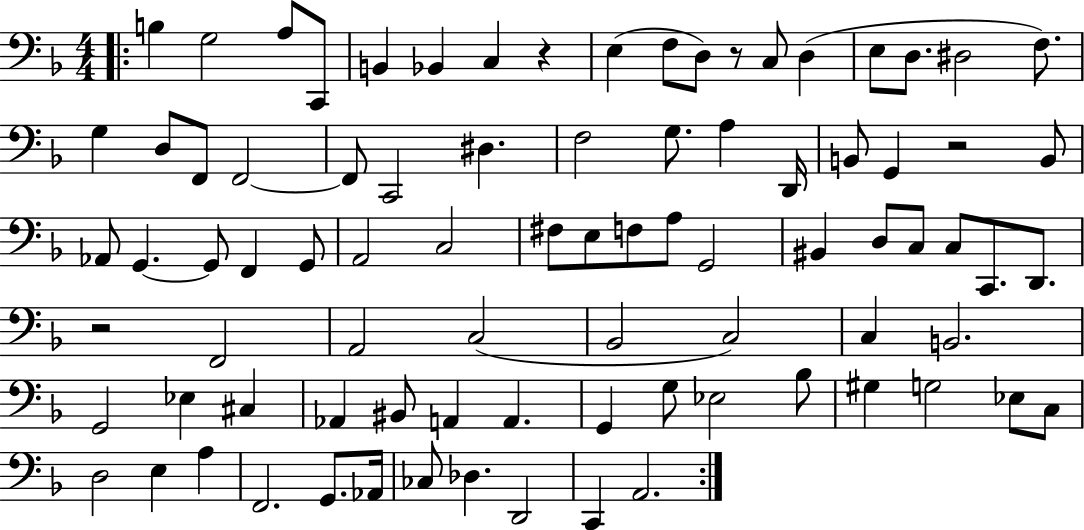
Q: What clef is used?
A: bass